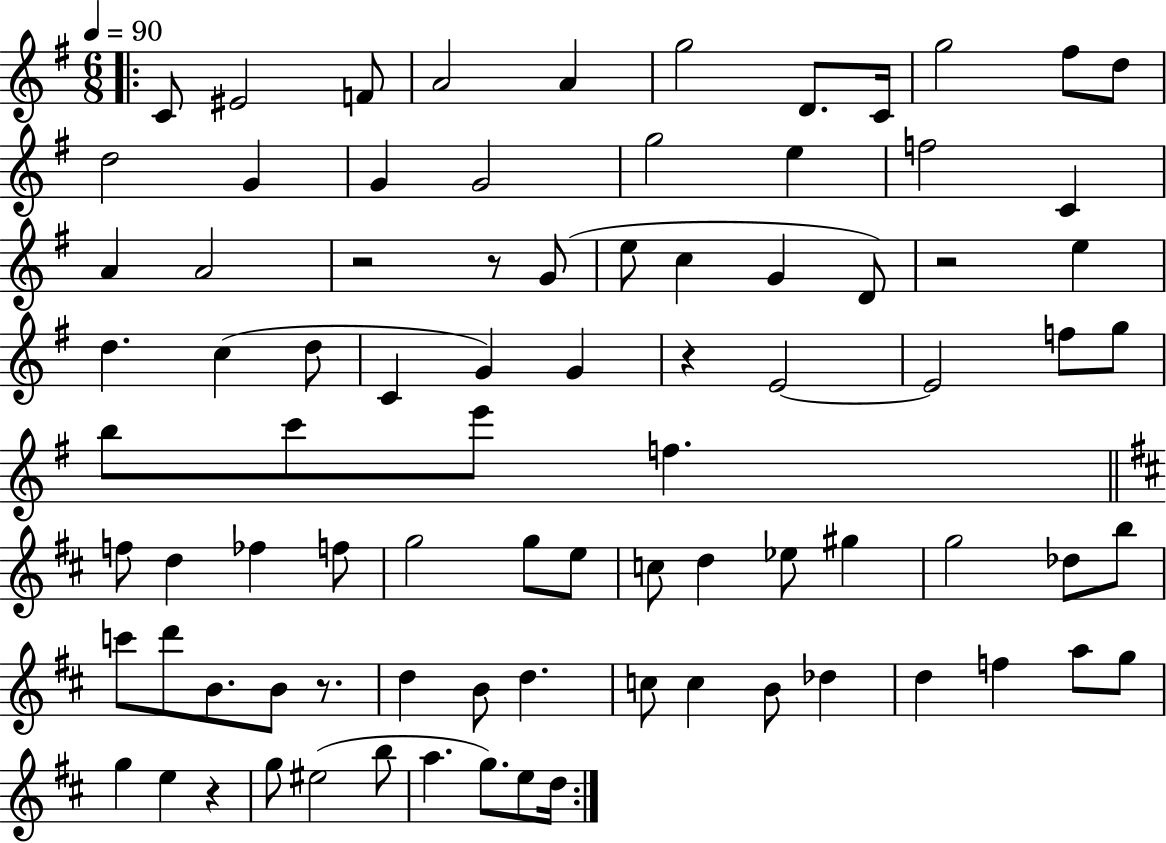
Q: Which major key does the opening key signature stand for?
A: G major